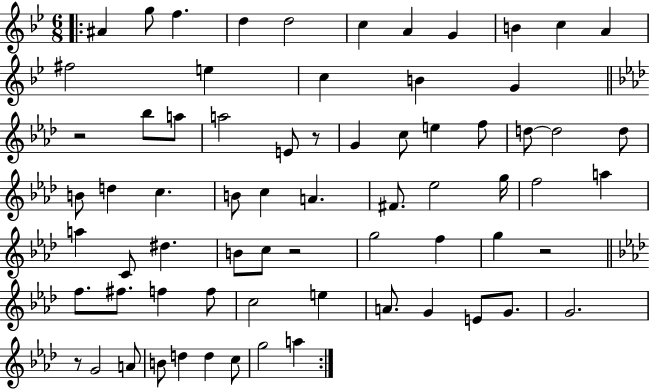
{
  \clef treble
  \numericTimeSignature
  \time 6/8
  \key bes \major
  \repeat volta 2 { \bar ".|:" ais'4 g''8 f''4. | d''4 d''2 | c''4 a'4 g'4 | b'4 c''4 a'4 | \break fis''2 e''4 | c''4 b'4 g'4 | \bar "||" \break \key f \minor r2 bes''8 a''8 | a''2 e'8 r8 | g'4 c''8 e''4 f''8 | d''8~ d''2 d''8 | \break b'8 d''4 c''4. | b'8 c''4 a'4. | fis'8. ees''2 g''16 | f''2 a''4 | \break a''4 c'8 dis''4. | b'8 c''8 r2 | g''2 f''4 | g''4 r2 | \break \bar "||" \break \key aes \major f''8. fis''8. f''4 f''8 | c''2 e''4 | a'8. g'4 e'8 g'8. | g'2. | \break r8 g'2 a'8 | b'8 d''4 d''4 c''8 | g''2 a''4 | }
}